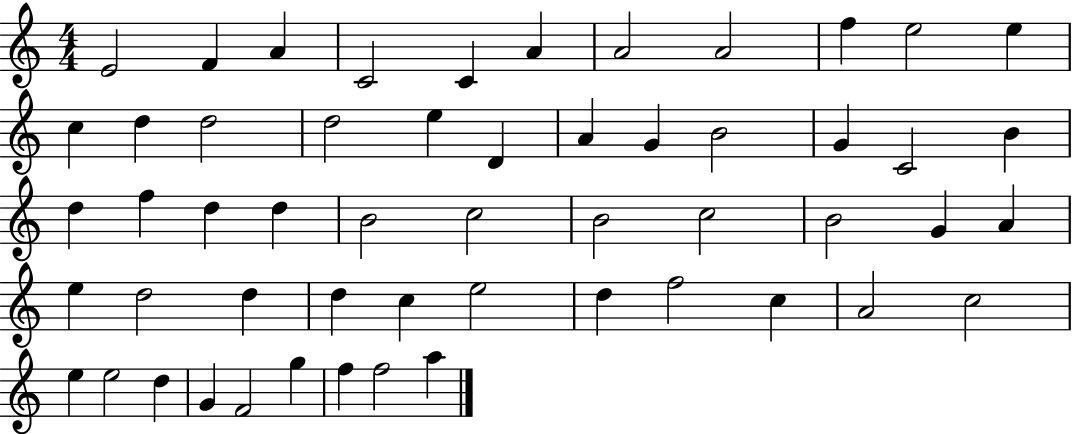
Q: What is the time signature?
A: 4/4